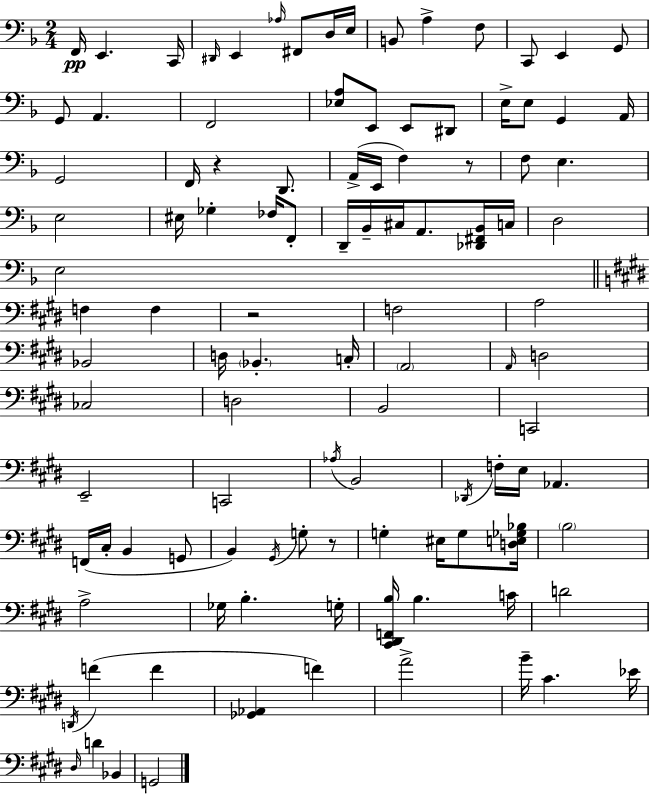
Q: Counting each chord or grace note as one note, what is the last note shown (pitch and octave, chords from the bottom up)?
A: G2